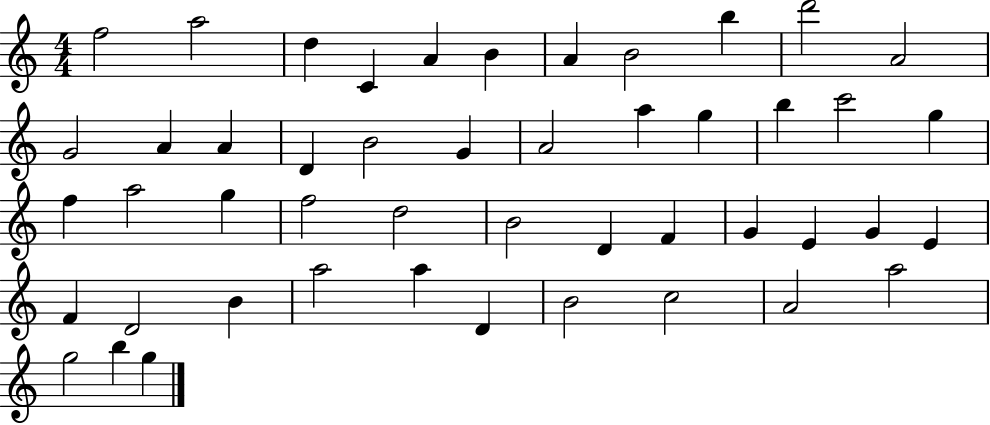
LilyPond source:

{
  \clef treble
  \numericTimeSignature
  \time 4/4
  \key c \major
  f''2 a''2 | d''4 c'4 a'4 b'4 | a'4 b'2 b''4 | d'''2 a'2 | \break g'2 a'4 a'4 | d'4 b'2 g'4 | a'2 a''4 g''4 | b''4 c'''2 g''4 | \break f''4 a''2 g''4 | f''2 d''2 | b'2 d'4 f'4 | g'4 e'4 g'4 e'4 | \break f'4 d'2 b'4 | a''2 a''4 d'4 | b'2 c''2 | a'2 a''2 | \break g''2 b''4 g''4 | \bar "|."
}